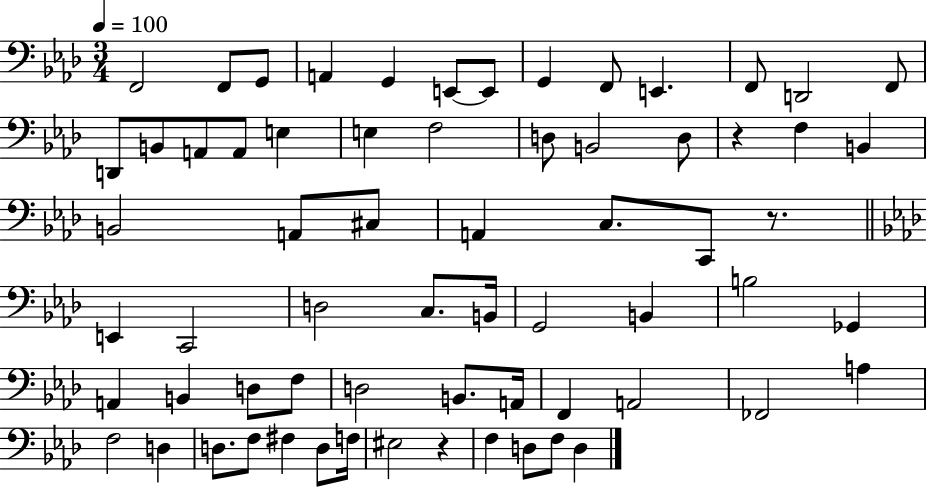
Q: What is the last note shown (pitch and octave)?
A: D3